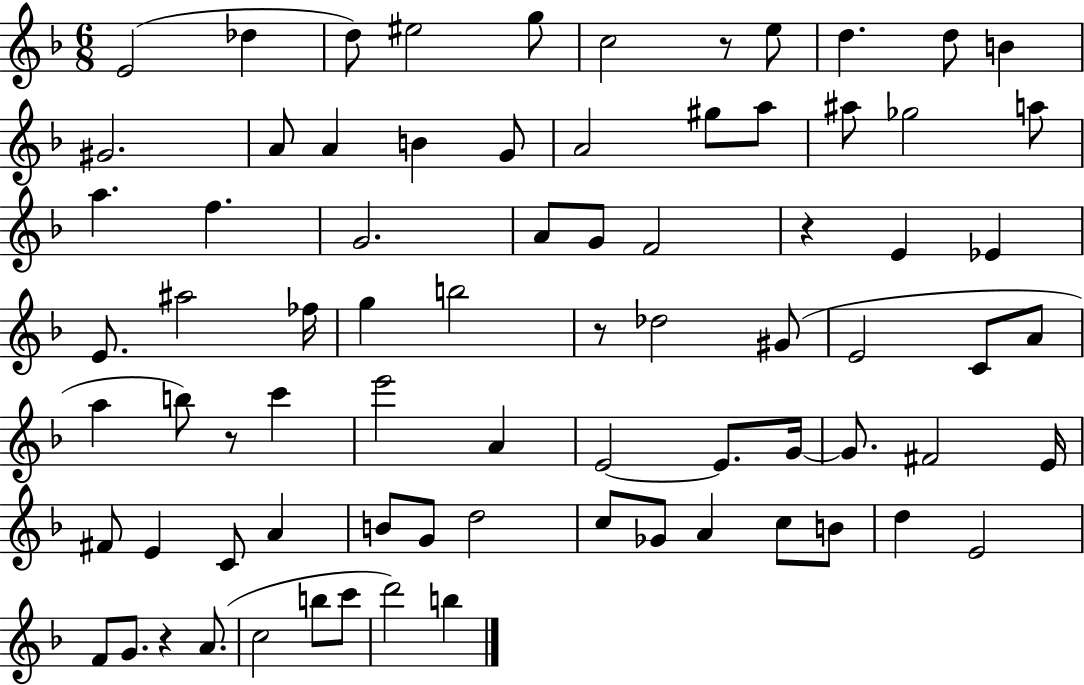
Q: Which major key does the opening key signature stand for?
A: F major